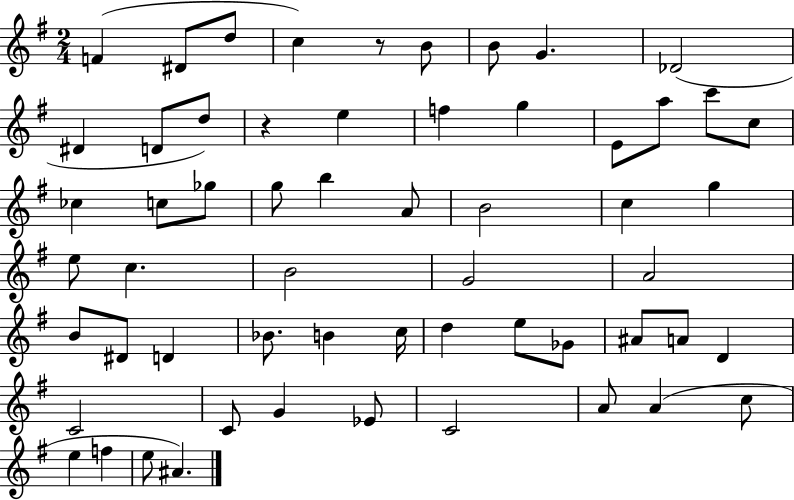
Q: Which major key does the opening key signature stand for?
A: G major